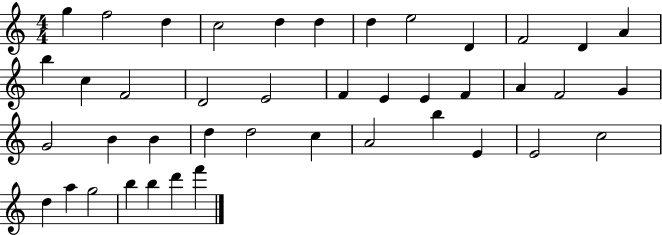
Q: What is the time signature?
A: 4/4